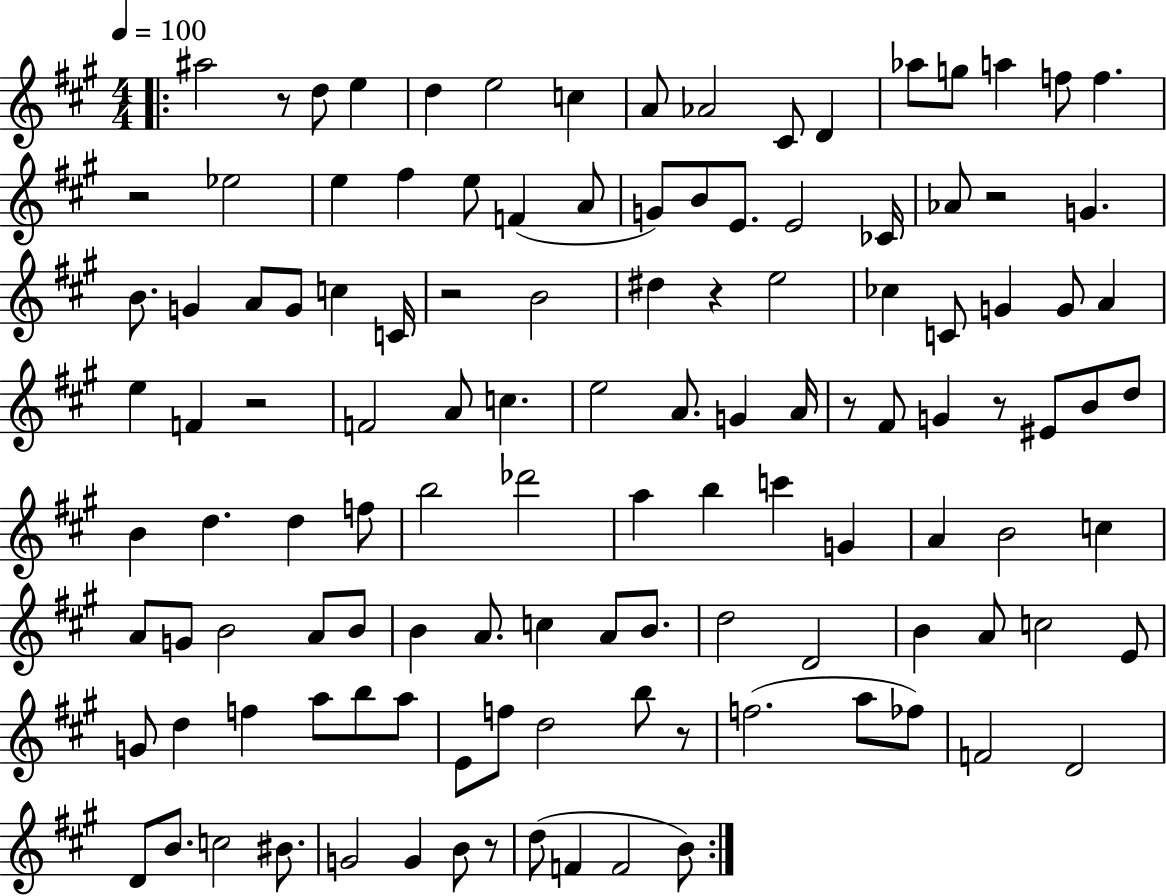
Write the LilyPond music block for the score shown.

{
  \clef treble
  \numericTimeSignature
  \time 4/4
  \key a \major
  \tempo 4 = 100
  \repeat volta 2 { \bar ".|:" ais''2 r8 d''8 e''4 | d''4 e''2 c''4 | a'8 aes'2 cis'8 d'4 | aes''8 g''8 a''4 f''8 f''4. | \break r2 ees''2 | e''4 fis''4 e''8 f'4( a'8 | g'8) b'8 e'8. e'2 ces'16 | aes'8 r2 g'4. | \break b'8. g'4 a'8 g'8 c''4 c'16 | r2 b'2 | dis''4 r4 e''2 | ces''4 c'8 g'4 g'8 a'4 | \break e''4 f'4 r2 | f'2 a'8 c''4. | e''2 a'8. g'4 a'16 | r8 fis'8 g'4 r8 eis'8 b'8 d''8 | \break b'4 d''4. d''4 f''8 | b''2 des'''2 | a''4 b''4 c'''4 g'4 | a'4 b'2 c''4 | \break a'8 g'8 b'2 a'8 b'8 | b'4 a'8. c''4 a'8 b'8. | d''2 d'2 | b'4 a'8 c''2 e'8 | \break g'8 d''4 f''4 a''8 b''8 a''8 | e'8 f''8 d''2 b''8 r8 | f''2.( a''8 fes''8) | f'2 d'2 | \break d'8 b'8. c''2 bis'8. | g'2 g'4 b'8 r8 | d''8( f'4 f'2 b'8) | }
}